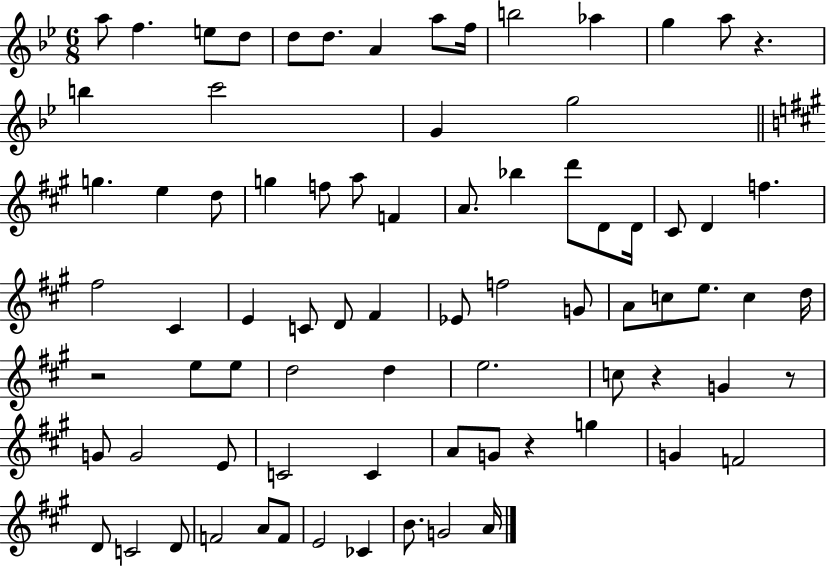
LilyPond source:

{
  \clef treble
  \numericTimeSignature
  \time 6/8
  \key bes \major
  a''8 f''4. e''8 d''8 | d''8 d''8. a'4 a''8 f''16 | b''2 aes''4 | g''4 a''8 r4. | \break b''4 c'''2 | g'4 g''2 | \bar "||" \break \key a \major g''4. e''4 d''8 | g''4 f''8 a''8 f'4 | a'8. bes''4 d'''8 d'8 d'16 | cis'8 d'4 f''4. | \break fis''2 cis'4 | e'4 c'8 d'8 fis'4 | ees'8 f''2 g'8 | a'8 c''8 e''8. c''4 d''16 | \break r2 e''8 e''8 | d''2 d''4 | e''2. | c''8 r4 g'4 r8 | \break g'8 g'2 e'8 | c'2 c'4 | a'8 g'8 r4 g''4 | g'4 f'2 | \break d'8 c'2 d'8 | f'2 a'8 f'8 | e'2 ces'4 | b'8. g'2 a'16 | \break \bar "|."
}